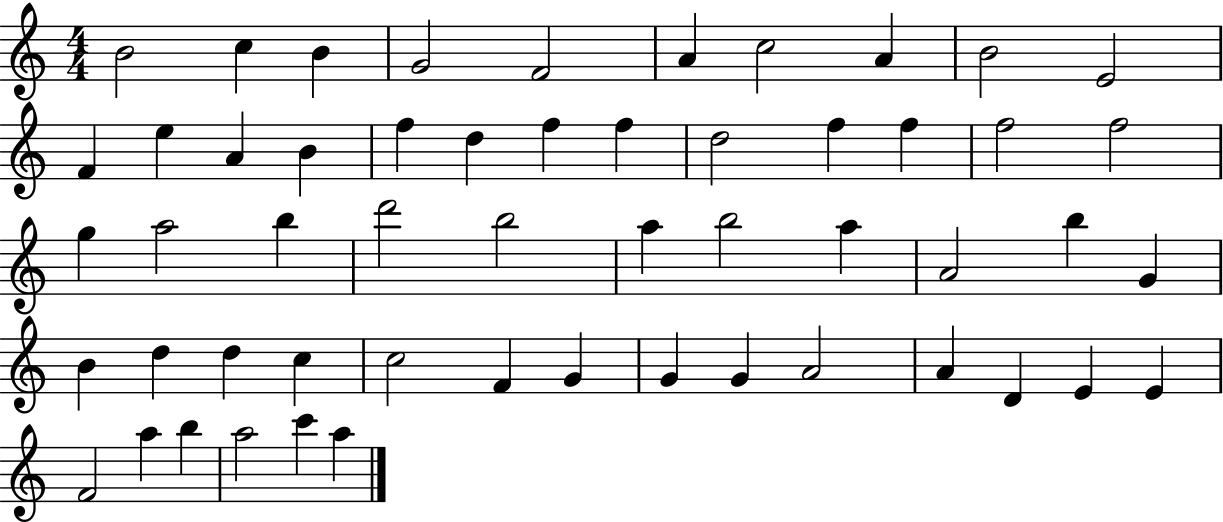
X:1
T:
M:4/4
L:1/8
K:C
B4 c2 B2 | G4 F4 | A2 c4 A2 | B4 E4 |
F2 e2 A2 B2 | f2 d2 f2 f2 | d4 f2 f2 | f4 f4 |
g2 a4 b2 | d'4 b4 | a2 b4 a2 | A4 b2 G2 |
B2 d2 d2 c2 | c4 F2 G2 | G2 G2 A4 | A2 D2 E2 E2 |
F4 a2 b2 | a4 c'2 a2 |]